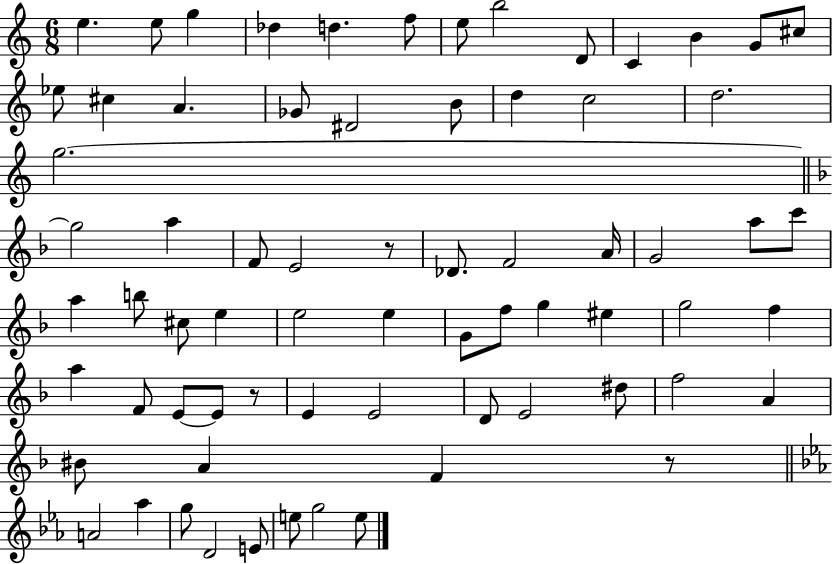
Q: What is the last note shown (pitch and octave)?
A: E5